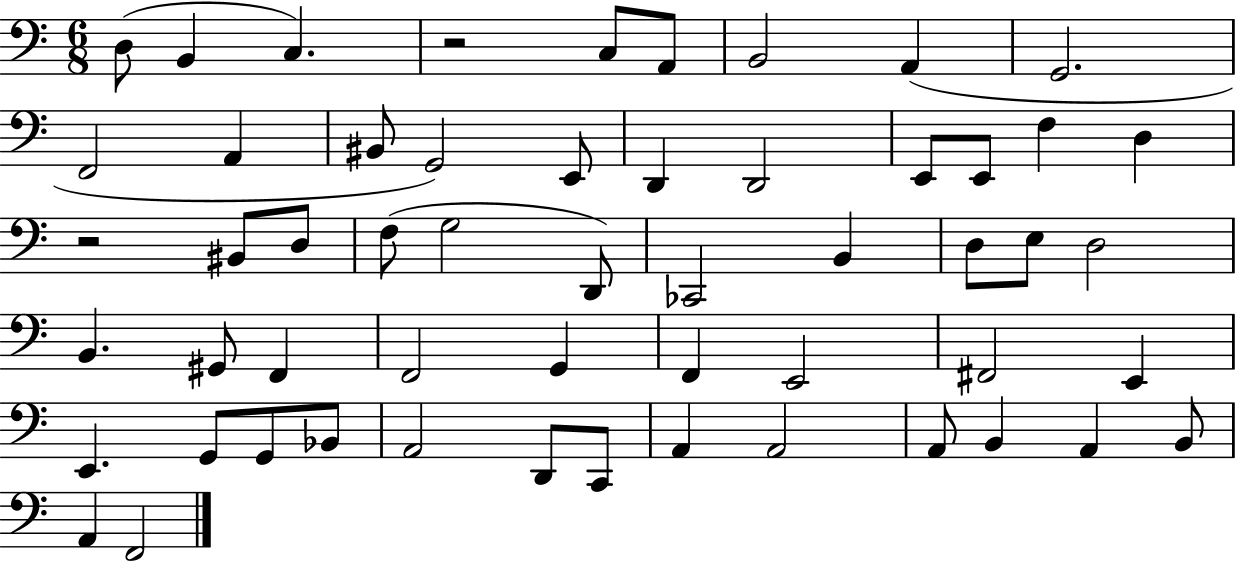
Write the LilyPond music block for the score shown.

{
  \clef bass
  \numericTimeSignature
  \time 6/8
  \key c \major
  d8( b,4 c4.) | r2 c8 a,8 | b,2 a,4( | g,2. | \break f,2 a,4 | bis,8 g,2) e,8 | d,4 d,2 | e,8 e,8 f4 d4 | \break r2 bis,8 d8 | f8( g2 d,8) | ces,2 b,4 | d8 e8 d2 | \break b,4. gis,8 f,4 | f,2 g,4 | f,4 e,2 | fis,2 e,4 | \break e,4. g,8 g,8 bes,8 | a,2 d,8 c,8 | a,4 a,2 | a,8 b,4 a,4 b,8 | \break a,4 f,2 | \bar "|."
}